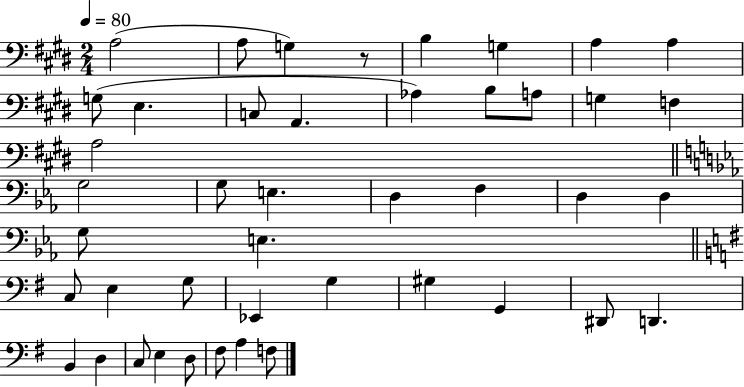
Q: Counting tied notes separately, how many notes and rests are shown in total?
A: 44